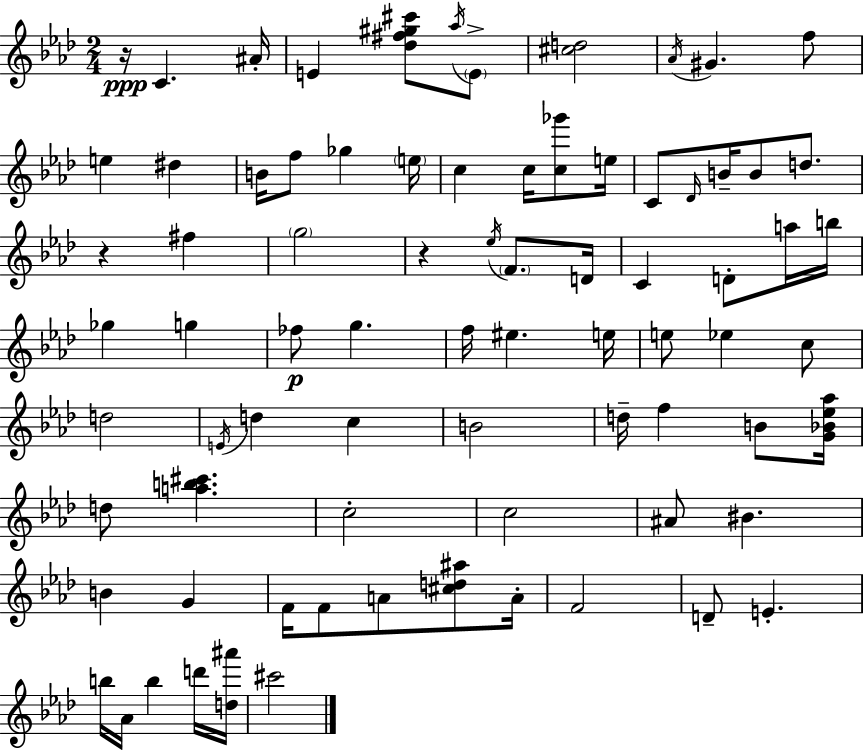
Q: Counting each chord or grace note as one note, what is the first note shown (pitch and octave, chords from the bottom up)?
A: C4